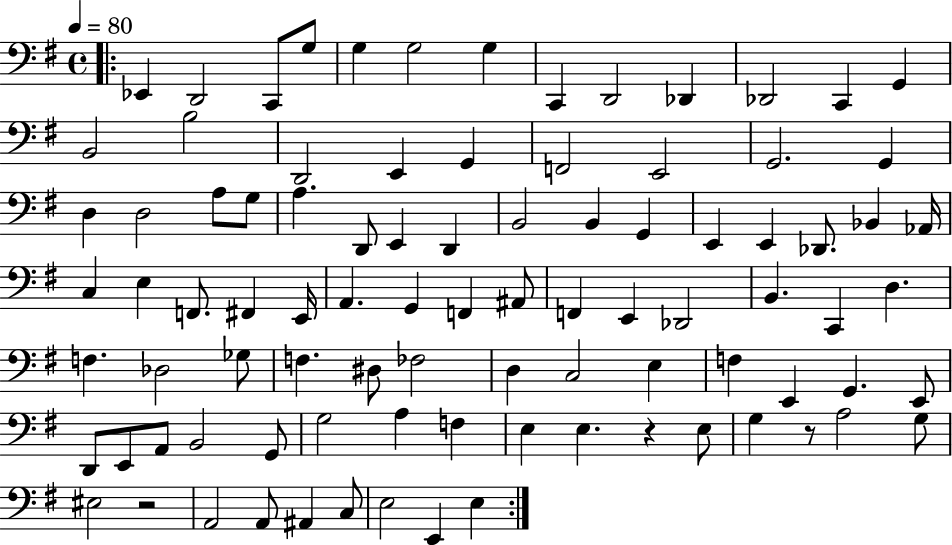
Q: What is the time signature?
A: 4/4